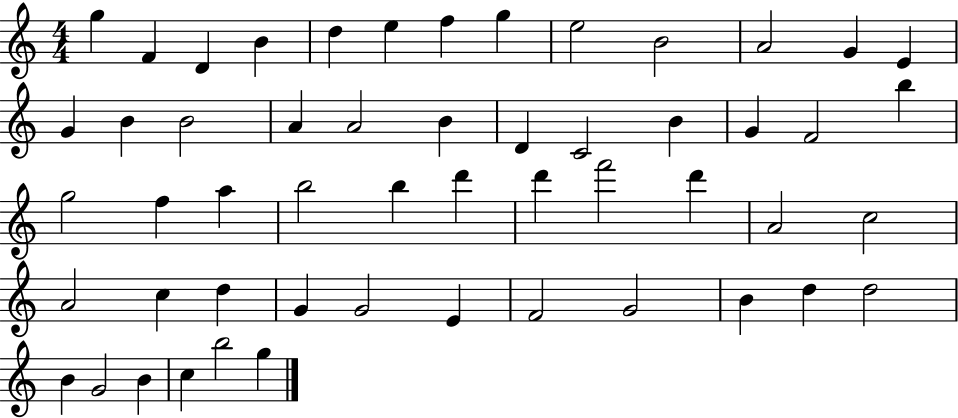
G5/q F4/q D4/q B4/q D5/q E5/q F5/q G5/q E5/h B4/h A4/h G4/q E4/q G4/q B4/q B4/h A4/q A4/h B4/q D4/q C4/h B4/q G4/q F4/h B5/q G5/h F5/q A5/q B5/h B5/q D6/q D6/q F6/h D6/q A4/h C5/h A4/h C5/q D5/q G4/q G4/h E4/q F4/h G4/h B4/q D5/q D5/h B4/q G4/h B4/q C5/q B5/h G5/q